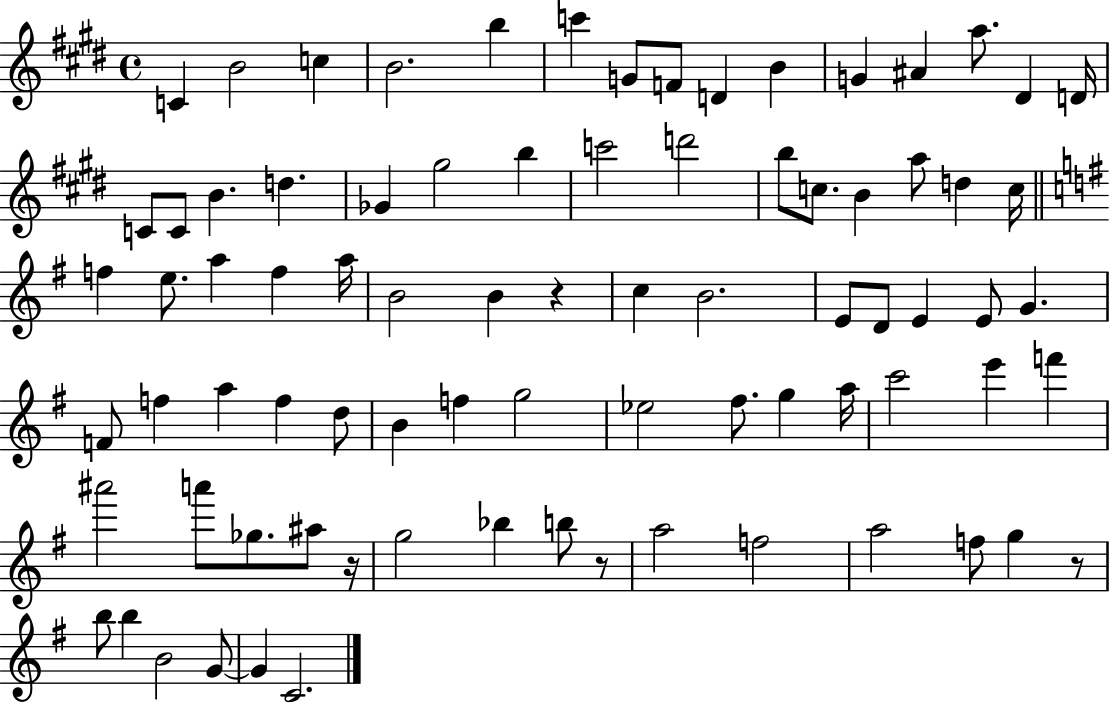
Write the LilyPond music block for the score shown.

{
  \clef treble
  \time 4/4
  \defaultTimeSignature
  \key e \major
  c'4 b'2 c''4 | b'2. b''4 | c'''4 g'8 f'8 d'4 b'4 | g'4 ais'4 a''8. dis'4 d'16 | \break c'8 c'8 b'4. d''4. | ges'4 gis''2 b''4 | c'''2 d'''2 | b''8 c''8. b'4 a''8 d''4 c''16 | \break \bar "||" \break \key g \major f''4 e''8. a''4 f''4 a''16 | b'2 b'4 r4 | c''4 b'2. | e'8 d'8 e'4 e'8 g'4. | \break f'8 f''4 a''4 f''4 d''8 | b'4 f''4 g''2 | ees''2 fis''8. g''4 a''16 | c'''2 e'''4 f'''4 | \break ais'''2 a'''8 ges''8. ais''8 r16 | g''2 bes''4 b''8 r8 | a''2 f''2 | a''2 f''8 g''4 r8 | \break b''8 b''4 b'2 g'8~ | g'4 c'2. | \bar "|."
}